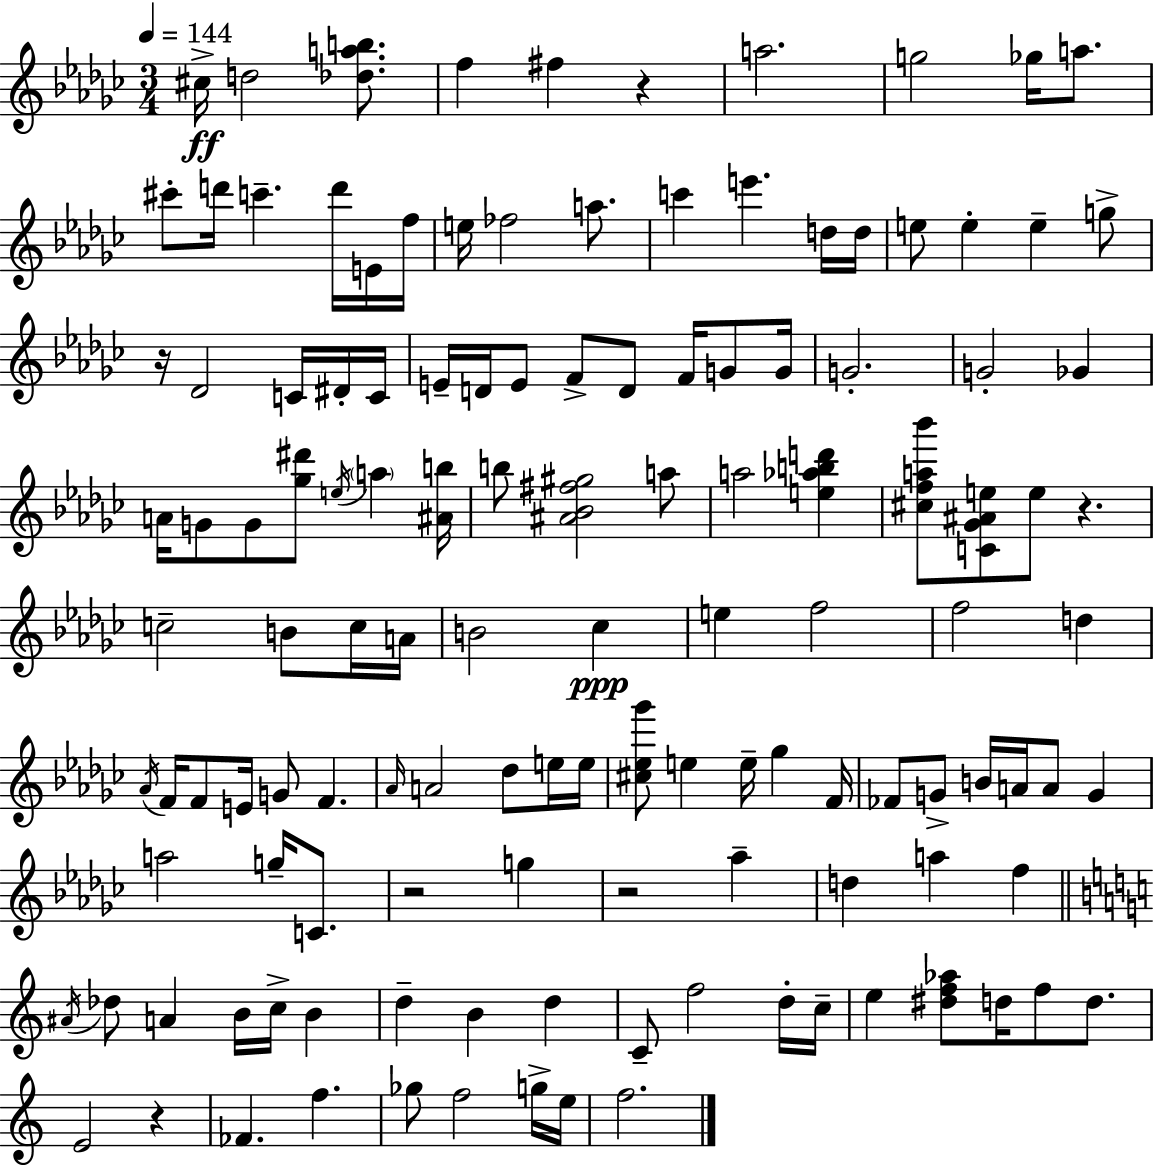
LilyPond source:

{
  \clef treble
  \numericTimeSignature
  \time 3/4
  \key ees \minor
  \tempo 4 = 144
  cis''16->\ff d''2 <des'' a'' b''>8. | f''4 fis''4 r4 | a''2. | g''2 ges''16 a''8. | \break cis'''8-. d'''16 c'''4.-- d'''16 e'16 f''16 | e''16 fes''2 a''8. | c'''4 e'''4. d''16 d''16 | e''8 e''4-. e''4-- g''8-> | \break r16 des'2 c'16 dis'16-. c'16 | e'16-- d'16 e'8 f'8-> d'8 f'16 g'8 g'16 | g'2.-. | g'2-. ges'4 | \break a'16 g'8 g'8 <ges'' dis'''>8 \acciaccatura { e''16 } \parenthesize a''4 <ais' b''>16 | b''8 <ais' bes' fis'' gis''>2 a''8 | a''2 <e'' aes'' b'' d'''>4 | <cis'' f'' a'' bes'''>8 <c' ges' ais' e''>8 e''8 r4. | \break c''2-- b'8 c''16 a'16 | b'2 ces''4\ppp | e''4 f''2 | f''2 d''4 | \break \acciaccatura { aes'16 } f'16 f'8 e'16 g'8 f'4. | \grace { aes'16 } a'2 des''8 e''16 e''16 | <cis'' ees'' ges'''>8 e''4 e''16-- ges''4 f'16 | fes'8 g'8-> b'16 a'16 a'8 g'4 | \break a''2 g''16-- c'8. | r2 g''4 | r2 aes''4-- | d''4 a''4 f''4 | \break \bar "||" \break \key c \major \acciaccatura { ais'16 } des''8 a'4 b'16 c''16-> b'4 | d''4-- b'4 d''4 | c'8-- f''2 d''16-. c''16-- | e''4 <dis'' f'' aes''>8 d''16 f''8 d''8. | \break e'2 r4 | fes'4. f''4. | ges''8 f''2 g''16-> e''16 | f''2. | \break \bar "|."
}